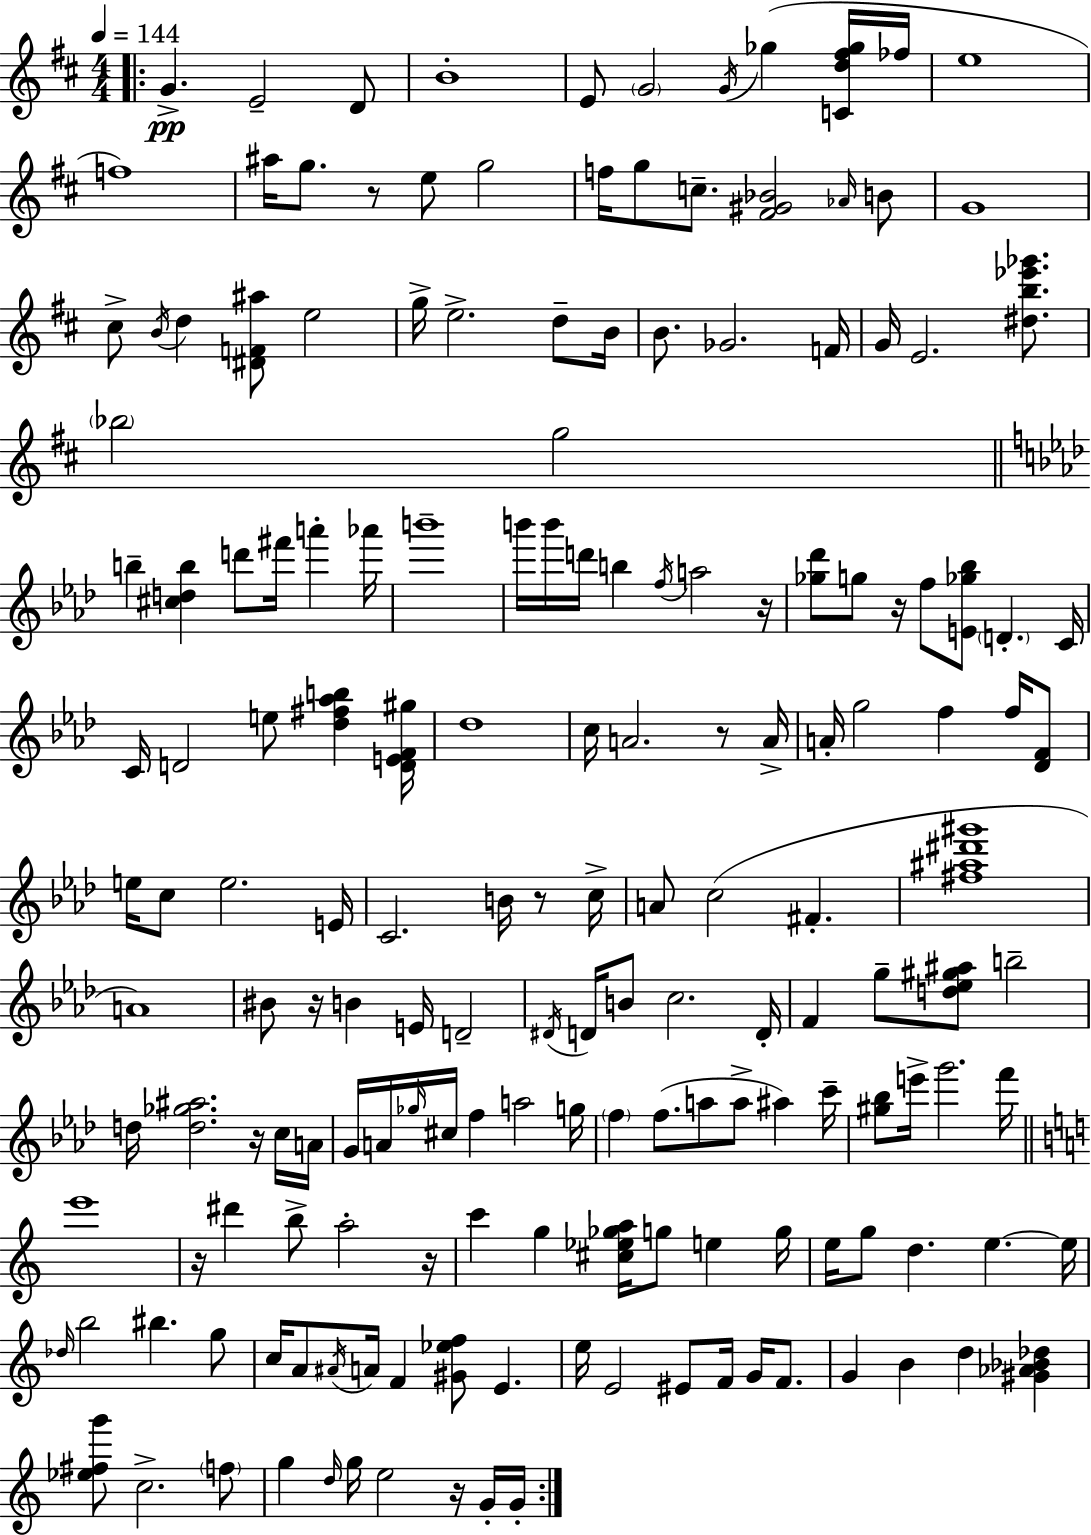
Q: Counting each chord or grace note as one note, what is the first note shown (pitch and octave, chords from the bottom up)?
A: G4